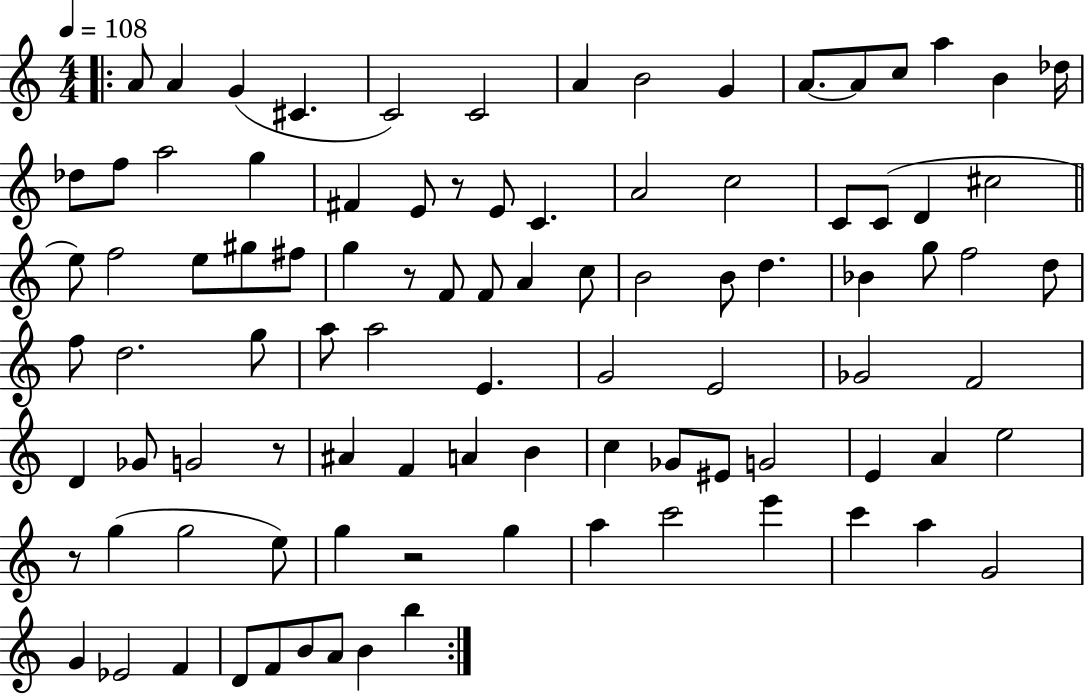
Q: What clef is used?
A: treble